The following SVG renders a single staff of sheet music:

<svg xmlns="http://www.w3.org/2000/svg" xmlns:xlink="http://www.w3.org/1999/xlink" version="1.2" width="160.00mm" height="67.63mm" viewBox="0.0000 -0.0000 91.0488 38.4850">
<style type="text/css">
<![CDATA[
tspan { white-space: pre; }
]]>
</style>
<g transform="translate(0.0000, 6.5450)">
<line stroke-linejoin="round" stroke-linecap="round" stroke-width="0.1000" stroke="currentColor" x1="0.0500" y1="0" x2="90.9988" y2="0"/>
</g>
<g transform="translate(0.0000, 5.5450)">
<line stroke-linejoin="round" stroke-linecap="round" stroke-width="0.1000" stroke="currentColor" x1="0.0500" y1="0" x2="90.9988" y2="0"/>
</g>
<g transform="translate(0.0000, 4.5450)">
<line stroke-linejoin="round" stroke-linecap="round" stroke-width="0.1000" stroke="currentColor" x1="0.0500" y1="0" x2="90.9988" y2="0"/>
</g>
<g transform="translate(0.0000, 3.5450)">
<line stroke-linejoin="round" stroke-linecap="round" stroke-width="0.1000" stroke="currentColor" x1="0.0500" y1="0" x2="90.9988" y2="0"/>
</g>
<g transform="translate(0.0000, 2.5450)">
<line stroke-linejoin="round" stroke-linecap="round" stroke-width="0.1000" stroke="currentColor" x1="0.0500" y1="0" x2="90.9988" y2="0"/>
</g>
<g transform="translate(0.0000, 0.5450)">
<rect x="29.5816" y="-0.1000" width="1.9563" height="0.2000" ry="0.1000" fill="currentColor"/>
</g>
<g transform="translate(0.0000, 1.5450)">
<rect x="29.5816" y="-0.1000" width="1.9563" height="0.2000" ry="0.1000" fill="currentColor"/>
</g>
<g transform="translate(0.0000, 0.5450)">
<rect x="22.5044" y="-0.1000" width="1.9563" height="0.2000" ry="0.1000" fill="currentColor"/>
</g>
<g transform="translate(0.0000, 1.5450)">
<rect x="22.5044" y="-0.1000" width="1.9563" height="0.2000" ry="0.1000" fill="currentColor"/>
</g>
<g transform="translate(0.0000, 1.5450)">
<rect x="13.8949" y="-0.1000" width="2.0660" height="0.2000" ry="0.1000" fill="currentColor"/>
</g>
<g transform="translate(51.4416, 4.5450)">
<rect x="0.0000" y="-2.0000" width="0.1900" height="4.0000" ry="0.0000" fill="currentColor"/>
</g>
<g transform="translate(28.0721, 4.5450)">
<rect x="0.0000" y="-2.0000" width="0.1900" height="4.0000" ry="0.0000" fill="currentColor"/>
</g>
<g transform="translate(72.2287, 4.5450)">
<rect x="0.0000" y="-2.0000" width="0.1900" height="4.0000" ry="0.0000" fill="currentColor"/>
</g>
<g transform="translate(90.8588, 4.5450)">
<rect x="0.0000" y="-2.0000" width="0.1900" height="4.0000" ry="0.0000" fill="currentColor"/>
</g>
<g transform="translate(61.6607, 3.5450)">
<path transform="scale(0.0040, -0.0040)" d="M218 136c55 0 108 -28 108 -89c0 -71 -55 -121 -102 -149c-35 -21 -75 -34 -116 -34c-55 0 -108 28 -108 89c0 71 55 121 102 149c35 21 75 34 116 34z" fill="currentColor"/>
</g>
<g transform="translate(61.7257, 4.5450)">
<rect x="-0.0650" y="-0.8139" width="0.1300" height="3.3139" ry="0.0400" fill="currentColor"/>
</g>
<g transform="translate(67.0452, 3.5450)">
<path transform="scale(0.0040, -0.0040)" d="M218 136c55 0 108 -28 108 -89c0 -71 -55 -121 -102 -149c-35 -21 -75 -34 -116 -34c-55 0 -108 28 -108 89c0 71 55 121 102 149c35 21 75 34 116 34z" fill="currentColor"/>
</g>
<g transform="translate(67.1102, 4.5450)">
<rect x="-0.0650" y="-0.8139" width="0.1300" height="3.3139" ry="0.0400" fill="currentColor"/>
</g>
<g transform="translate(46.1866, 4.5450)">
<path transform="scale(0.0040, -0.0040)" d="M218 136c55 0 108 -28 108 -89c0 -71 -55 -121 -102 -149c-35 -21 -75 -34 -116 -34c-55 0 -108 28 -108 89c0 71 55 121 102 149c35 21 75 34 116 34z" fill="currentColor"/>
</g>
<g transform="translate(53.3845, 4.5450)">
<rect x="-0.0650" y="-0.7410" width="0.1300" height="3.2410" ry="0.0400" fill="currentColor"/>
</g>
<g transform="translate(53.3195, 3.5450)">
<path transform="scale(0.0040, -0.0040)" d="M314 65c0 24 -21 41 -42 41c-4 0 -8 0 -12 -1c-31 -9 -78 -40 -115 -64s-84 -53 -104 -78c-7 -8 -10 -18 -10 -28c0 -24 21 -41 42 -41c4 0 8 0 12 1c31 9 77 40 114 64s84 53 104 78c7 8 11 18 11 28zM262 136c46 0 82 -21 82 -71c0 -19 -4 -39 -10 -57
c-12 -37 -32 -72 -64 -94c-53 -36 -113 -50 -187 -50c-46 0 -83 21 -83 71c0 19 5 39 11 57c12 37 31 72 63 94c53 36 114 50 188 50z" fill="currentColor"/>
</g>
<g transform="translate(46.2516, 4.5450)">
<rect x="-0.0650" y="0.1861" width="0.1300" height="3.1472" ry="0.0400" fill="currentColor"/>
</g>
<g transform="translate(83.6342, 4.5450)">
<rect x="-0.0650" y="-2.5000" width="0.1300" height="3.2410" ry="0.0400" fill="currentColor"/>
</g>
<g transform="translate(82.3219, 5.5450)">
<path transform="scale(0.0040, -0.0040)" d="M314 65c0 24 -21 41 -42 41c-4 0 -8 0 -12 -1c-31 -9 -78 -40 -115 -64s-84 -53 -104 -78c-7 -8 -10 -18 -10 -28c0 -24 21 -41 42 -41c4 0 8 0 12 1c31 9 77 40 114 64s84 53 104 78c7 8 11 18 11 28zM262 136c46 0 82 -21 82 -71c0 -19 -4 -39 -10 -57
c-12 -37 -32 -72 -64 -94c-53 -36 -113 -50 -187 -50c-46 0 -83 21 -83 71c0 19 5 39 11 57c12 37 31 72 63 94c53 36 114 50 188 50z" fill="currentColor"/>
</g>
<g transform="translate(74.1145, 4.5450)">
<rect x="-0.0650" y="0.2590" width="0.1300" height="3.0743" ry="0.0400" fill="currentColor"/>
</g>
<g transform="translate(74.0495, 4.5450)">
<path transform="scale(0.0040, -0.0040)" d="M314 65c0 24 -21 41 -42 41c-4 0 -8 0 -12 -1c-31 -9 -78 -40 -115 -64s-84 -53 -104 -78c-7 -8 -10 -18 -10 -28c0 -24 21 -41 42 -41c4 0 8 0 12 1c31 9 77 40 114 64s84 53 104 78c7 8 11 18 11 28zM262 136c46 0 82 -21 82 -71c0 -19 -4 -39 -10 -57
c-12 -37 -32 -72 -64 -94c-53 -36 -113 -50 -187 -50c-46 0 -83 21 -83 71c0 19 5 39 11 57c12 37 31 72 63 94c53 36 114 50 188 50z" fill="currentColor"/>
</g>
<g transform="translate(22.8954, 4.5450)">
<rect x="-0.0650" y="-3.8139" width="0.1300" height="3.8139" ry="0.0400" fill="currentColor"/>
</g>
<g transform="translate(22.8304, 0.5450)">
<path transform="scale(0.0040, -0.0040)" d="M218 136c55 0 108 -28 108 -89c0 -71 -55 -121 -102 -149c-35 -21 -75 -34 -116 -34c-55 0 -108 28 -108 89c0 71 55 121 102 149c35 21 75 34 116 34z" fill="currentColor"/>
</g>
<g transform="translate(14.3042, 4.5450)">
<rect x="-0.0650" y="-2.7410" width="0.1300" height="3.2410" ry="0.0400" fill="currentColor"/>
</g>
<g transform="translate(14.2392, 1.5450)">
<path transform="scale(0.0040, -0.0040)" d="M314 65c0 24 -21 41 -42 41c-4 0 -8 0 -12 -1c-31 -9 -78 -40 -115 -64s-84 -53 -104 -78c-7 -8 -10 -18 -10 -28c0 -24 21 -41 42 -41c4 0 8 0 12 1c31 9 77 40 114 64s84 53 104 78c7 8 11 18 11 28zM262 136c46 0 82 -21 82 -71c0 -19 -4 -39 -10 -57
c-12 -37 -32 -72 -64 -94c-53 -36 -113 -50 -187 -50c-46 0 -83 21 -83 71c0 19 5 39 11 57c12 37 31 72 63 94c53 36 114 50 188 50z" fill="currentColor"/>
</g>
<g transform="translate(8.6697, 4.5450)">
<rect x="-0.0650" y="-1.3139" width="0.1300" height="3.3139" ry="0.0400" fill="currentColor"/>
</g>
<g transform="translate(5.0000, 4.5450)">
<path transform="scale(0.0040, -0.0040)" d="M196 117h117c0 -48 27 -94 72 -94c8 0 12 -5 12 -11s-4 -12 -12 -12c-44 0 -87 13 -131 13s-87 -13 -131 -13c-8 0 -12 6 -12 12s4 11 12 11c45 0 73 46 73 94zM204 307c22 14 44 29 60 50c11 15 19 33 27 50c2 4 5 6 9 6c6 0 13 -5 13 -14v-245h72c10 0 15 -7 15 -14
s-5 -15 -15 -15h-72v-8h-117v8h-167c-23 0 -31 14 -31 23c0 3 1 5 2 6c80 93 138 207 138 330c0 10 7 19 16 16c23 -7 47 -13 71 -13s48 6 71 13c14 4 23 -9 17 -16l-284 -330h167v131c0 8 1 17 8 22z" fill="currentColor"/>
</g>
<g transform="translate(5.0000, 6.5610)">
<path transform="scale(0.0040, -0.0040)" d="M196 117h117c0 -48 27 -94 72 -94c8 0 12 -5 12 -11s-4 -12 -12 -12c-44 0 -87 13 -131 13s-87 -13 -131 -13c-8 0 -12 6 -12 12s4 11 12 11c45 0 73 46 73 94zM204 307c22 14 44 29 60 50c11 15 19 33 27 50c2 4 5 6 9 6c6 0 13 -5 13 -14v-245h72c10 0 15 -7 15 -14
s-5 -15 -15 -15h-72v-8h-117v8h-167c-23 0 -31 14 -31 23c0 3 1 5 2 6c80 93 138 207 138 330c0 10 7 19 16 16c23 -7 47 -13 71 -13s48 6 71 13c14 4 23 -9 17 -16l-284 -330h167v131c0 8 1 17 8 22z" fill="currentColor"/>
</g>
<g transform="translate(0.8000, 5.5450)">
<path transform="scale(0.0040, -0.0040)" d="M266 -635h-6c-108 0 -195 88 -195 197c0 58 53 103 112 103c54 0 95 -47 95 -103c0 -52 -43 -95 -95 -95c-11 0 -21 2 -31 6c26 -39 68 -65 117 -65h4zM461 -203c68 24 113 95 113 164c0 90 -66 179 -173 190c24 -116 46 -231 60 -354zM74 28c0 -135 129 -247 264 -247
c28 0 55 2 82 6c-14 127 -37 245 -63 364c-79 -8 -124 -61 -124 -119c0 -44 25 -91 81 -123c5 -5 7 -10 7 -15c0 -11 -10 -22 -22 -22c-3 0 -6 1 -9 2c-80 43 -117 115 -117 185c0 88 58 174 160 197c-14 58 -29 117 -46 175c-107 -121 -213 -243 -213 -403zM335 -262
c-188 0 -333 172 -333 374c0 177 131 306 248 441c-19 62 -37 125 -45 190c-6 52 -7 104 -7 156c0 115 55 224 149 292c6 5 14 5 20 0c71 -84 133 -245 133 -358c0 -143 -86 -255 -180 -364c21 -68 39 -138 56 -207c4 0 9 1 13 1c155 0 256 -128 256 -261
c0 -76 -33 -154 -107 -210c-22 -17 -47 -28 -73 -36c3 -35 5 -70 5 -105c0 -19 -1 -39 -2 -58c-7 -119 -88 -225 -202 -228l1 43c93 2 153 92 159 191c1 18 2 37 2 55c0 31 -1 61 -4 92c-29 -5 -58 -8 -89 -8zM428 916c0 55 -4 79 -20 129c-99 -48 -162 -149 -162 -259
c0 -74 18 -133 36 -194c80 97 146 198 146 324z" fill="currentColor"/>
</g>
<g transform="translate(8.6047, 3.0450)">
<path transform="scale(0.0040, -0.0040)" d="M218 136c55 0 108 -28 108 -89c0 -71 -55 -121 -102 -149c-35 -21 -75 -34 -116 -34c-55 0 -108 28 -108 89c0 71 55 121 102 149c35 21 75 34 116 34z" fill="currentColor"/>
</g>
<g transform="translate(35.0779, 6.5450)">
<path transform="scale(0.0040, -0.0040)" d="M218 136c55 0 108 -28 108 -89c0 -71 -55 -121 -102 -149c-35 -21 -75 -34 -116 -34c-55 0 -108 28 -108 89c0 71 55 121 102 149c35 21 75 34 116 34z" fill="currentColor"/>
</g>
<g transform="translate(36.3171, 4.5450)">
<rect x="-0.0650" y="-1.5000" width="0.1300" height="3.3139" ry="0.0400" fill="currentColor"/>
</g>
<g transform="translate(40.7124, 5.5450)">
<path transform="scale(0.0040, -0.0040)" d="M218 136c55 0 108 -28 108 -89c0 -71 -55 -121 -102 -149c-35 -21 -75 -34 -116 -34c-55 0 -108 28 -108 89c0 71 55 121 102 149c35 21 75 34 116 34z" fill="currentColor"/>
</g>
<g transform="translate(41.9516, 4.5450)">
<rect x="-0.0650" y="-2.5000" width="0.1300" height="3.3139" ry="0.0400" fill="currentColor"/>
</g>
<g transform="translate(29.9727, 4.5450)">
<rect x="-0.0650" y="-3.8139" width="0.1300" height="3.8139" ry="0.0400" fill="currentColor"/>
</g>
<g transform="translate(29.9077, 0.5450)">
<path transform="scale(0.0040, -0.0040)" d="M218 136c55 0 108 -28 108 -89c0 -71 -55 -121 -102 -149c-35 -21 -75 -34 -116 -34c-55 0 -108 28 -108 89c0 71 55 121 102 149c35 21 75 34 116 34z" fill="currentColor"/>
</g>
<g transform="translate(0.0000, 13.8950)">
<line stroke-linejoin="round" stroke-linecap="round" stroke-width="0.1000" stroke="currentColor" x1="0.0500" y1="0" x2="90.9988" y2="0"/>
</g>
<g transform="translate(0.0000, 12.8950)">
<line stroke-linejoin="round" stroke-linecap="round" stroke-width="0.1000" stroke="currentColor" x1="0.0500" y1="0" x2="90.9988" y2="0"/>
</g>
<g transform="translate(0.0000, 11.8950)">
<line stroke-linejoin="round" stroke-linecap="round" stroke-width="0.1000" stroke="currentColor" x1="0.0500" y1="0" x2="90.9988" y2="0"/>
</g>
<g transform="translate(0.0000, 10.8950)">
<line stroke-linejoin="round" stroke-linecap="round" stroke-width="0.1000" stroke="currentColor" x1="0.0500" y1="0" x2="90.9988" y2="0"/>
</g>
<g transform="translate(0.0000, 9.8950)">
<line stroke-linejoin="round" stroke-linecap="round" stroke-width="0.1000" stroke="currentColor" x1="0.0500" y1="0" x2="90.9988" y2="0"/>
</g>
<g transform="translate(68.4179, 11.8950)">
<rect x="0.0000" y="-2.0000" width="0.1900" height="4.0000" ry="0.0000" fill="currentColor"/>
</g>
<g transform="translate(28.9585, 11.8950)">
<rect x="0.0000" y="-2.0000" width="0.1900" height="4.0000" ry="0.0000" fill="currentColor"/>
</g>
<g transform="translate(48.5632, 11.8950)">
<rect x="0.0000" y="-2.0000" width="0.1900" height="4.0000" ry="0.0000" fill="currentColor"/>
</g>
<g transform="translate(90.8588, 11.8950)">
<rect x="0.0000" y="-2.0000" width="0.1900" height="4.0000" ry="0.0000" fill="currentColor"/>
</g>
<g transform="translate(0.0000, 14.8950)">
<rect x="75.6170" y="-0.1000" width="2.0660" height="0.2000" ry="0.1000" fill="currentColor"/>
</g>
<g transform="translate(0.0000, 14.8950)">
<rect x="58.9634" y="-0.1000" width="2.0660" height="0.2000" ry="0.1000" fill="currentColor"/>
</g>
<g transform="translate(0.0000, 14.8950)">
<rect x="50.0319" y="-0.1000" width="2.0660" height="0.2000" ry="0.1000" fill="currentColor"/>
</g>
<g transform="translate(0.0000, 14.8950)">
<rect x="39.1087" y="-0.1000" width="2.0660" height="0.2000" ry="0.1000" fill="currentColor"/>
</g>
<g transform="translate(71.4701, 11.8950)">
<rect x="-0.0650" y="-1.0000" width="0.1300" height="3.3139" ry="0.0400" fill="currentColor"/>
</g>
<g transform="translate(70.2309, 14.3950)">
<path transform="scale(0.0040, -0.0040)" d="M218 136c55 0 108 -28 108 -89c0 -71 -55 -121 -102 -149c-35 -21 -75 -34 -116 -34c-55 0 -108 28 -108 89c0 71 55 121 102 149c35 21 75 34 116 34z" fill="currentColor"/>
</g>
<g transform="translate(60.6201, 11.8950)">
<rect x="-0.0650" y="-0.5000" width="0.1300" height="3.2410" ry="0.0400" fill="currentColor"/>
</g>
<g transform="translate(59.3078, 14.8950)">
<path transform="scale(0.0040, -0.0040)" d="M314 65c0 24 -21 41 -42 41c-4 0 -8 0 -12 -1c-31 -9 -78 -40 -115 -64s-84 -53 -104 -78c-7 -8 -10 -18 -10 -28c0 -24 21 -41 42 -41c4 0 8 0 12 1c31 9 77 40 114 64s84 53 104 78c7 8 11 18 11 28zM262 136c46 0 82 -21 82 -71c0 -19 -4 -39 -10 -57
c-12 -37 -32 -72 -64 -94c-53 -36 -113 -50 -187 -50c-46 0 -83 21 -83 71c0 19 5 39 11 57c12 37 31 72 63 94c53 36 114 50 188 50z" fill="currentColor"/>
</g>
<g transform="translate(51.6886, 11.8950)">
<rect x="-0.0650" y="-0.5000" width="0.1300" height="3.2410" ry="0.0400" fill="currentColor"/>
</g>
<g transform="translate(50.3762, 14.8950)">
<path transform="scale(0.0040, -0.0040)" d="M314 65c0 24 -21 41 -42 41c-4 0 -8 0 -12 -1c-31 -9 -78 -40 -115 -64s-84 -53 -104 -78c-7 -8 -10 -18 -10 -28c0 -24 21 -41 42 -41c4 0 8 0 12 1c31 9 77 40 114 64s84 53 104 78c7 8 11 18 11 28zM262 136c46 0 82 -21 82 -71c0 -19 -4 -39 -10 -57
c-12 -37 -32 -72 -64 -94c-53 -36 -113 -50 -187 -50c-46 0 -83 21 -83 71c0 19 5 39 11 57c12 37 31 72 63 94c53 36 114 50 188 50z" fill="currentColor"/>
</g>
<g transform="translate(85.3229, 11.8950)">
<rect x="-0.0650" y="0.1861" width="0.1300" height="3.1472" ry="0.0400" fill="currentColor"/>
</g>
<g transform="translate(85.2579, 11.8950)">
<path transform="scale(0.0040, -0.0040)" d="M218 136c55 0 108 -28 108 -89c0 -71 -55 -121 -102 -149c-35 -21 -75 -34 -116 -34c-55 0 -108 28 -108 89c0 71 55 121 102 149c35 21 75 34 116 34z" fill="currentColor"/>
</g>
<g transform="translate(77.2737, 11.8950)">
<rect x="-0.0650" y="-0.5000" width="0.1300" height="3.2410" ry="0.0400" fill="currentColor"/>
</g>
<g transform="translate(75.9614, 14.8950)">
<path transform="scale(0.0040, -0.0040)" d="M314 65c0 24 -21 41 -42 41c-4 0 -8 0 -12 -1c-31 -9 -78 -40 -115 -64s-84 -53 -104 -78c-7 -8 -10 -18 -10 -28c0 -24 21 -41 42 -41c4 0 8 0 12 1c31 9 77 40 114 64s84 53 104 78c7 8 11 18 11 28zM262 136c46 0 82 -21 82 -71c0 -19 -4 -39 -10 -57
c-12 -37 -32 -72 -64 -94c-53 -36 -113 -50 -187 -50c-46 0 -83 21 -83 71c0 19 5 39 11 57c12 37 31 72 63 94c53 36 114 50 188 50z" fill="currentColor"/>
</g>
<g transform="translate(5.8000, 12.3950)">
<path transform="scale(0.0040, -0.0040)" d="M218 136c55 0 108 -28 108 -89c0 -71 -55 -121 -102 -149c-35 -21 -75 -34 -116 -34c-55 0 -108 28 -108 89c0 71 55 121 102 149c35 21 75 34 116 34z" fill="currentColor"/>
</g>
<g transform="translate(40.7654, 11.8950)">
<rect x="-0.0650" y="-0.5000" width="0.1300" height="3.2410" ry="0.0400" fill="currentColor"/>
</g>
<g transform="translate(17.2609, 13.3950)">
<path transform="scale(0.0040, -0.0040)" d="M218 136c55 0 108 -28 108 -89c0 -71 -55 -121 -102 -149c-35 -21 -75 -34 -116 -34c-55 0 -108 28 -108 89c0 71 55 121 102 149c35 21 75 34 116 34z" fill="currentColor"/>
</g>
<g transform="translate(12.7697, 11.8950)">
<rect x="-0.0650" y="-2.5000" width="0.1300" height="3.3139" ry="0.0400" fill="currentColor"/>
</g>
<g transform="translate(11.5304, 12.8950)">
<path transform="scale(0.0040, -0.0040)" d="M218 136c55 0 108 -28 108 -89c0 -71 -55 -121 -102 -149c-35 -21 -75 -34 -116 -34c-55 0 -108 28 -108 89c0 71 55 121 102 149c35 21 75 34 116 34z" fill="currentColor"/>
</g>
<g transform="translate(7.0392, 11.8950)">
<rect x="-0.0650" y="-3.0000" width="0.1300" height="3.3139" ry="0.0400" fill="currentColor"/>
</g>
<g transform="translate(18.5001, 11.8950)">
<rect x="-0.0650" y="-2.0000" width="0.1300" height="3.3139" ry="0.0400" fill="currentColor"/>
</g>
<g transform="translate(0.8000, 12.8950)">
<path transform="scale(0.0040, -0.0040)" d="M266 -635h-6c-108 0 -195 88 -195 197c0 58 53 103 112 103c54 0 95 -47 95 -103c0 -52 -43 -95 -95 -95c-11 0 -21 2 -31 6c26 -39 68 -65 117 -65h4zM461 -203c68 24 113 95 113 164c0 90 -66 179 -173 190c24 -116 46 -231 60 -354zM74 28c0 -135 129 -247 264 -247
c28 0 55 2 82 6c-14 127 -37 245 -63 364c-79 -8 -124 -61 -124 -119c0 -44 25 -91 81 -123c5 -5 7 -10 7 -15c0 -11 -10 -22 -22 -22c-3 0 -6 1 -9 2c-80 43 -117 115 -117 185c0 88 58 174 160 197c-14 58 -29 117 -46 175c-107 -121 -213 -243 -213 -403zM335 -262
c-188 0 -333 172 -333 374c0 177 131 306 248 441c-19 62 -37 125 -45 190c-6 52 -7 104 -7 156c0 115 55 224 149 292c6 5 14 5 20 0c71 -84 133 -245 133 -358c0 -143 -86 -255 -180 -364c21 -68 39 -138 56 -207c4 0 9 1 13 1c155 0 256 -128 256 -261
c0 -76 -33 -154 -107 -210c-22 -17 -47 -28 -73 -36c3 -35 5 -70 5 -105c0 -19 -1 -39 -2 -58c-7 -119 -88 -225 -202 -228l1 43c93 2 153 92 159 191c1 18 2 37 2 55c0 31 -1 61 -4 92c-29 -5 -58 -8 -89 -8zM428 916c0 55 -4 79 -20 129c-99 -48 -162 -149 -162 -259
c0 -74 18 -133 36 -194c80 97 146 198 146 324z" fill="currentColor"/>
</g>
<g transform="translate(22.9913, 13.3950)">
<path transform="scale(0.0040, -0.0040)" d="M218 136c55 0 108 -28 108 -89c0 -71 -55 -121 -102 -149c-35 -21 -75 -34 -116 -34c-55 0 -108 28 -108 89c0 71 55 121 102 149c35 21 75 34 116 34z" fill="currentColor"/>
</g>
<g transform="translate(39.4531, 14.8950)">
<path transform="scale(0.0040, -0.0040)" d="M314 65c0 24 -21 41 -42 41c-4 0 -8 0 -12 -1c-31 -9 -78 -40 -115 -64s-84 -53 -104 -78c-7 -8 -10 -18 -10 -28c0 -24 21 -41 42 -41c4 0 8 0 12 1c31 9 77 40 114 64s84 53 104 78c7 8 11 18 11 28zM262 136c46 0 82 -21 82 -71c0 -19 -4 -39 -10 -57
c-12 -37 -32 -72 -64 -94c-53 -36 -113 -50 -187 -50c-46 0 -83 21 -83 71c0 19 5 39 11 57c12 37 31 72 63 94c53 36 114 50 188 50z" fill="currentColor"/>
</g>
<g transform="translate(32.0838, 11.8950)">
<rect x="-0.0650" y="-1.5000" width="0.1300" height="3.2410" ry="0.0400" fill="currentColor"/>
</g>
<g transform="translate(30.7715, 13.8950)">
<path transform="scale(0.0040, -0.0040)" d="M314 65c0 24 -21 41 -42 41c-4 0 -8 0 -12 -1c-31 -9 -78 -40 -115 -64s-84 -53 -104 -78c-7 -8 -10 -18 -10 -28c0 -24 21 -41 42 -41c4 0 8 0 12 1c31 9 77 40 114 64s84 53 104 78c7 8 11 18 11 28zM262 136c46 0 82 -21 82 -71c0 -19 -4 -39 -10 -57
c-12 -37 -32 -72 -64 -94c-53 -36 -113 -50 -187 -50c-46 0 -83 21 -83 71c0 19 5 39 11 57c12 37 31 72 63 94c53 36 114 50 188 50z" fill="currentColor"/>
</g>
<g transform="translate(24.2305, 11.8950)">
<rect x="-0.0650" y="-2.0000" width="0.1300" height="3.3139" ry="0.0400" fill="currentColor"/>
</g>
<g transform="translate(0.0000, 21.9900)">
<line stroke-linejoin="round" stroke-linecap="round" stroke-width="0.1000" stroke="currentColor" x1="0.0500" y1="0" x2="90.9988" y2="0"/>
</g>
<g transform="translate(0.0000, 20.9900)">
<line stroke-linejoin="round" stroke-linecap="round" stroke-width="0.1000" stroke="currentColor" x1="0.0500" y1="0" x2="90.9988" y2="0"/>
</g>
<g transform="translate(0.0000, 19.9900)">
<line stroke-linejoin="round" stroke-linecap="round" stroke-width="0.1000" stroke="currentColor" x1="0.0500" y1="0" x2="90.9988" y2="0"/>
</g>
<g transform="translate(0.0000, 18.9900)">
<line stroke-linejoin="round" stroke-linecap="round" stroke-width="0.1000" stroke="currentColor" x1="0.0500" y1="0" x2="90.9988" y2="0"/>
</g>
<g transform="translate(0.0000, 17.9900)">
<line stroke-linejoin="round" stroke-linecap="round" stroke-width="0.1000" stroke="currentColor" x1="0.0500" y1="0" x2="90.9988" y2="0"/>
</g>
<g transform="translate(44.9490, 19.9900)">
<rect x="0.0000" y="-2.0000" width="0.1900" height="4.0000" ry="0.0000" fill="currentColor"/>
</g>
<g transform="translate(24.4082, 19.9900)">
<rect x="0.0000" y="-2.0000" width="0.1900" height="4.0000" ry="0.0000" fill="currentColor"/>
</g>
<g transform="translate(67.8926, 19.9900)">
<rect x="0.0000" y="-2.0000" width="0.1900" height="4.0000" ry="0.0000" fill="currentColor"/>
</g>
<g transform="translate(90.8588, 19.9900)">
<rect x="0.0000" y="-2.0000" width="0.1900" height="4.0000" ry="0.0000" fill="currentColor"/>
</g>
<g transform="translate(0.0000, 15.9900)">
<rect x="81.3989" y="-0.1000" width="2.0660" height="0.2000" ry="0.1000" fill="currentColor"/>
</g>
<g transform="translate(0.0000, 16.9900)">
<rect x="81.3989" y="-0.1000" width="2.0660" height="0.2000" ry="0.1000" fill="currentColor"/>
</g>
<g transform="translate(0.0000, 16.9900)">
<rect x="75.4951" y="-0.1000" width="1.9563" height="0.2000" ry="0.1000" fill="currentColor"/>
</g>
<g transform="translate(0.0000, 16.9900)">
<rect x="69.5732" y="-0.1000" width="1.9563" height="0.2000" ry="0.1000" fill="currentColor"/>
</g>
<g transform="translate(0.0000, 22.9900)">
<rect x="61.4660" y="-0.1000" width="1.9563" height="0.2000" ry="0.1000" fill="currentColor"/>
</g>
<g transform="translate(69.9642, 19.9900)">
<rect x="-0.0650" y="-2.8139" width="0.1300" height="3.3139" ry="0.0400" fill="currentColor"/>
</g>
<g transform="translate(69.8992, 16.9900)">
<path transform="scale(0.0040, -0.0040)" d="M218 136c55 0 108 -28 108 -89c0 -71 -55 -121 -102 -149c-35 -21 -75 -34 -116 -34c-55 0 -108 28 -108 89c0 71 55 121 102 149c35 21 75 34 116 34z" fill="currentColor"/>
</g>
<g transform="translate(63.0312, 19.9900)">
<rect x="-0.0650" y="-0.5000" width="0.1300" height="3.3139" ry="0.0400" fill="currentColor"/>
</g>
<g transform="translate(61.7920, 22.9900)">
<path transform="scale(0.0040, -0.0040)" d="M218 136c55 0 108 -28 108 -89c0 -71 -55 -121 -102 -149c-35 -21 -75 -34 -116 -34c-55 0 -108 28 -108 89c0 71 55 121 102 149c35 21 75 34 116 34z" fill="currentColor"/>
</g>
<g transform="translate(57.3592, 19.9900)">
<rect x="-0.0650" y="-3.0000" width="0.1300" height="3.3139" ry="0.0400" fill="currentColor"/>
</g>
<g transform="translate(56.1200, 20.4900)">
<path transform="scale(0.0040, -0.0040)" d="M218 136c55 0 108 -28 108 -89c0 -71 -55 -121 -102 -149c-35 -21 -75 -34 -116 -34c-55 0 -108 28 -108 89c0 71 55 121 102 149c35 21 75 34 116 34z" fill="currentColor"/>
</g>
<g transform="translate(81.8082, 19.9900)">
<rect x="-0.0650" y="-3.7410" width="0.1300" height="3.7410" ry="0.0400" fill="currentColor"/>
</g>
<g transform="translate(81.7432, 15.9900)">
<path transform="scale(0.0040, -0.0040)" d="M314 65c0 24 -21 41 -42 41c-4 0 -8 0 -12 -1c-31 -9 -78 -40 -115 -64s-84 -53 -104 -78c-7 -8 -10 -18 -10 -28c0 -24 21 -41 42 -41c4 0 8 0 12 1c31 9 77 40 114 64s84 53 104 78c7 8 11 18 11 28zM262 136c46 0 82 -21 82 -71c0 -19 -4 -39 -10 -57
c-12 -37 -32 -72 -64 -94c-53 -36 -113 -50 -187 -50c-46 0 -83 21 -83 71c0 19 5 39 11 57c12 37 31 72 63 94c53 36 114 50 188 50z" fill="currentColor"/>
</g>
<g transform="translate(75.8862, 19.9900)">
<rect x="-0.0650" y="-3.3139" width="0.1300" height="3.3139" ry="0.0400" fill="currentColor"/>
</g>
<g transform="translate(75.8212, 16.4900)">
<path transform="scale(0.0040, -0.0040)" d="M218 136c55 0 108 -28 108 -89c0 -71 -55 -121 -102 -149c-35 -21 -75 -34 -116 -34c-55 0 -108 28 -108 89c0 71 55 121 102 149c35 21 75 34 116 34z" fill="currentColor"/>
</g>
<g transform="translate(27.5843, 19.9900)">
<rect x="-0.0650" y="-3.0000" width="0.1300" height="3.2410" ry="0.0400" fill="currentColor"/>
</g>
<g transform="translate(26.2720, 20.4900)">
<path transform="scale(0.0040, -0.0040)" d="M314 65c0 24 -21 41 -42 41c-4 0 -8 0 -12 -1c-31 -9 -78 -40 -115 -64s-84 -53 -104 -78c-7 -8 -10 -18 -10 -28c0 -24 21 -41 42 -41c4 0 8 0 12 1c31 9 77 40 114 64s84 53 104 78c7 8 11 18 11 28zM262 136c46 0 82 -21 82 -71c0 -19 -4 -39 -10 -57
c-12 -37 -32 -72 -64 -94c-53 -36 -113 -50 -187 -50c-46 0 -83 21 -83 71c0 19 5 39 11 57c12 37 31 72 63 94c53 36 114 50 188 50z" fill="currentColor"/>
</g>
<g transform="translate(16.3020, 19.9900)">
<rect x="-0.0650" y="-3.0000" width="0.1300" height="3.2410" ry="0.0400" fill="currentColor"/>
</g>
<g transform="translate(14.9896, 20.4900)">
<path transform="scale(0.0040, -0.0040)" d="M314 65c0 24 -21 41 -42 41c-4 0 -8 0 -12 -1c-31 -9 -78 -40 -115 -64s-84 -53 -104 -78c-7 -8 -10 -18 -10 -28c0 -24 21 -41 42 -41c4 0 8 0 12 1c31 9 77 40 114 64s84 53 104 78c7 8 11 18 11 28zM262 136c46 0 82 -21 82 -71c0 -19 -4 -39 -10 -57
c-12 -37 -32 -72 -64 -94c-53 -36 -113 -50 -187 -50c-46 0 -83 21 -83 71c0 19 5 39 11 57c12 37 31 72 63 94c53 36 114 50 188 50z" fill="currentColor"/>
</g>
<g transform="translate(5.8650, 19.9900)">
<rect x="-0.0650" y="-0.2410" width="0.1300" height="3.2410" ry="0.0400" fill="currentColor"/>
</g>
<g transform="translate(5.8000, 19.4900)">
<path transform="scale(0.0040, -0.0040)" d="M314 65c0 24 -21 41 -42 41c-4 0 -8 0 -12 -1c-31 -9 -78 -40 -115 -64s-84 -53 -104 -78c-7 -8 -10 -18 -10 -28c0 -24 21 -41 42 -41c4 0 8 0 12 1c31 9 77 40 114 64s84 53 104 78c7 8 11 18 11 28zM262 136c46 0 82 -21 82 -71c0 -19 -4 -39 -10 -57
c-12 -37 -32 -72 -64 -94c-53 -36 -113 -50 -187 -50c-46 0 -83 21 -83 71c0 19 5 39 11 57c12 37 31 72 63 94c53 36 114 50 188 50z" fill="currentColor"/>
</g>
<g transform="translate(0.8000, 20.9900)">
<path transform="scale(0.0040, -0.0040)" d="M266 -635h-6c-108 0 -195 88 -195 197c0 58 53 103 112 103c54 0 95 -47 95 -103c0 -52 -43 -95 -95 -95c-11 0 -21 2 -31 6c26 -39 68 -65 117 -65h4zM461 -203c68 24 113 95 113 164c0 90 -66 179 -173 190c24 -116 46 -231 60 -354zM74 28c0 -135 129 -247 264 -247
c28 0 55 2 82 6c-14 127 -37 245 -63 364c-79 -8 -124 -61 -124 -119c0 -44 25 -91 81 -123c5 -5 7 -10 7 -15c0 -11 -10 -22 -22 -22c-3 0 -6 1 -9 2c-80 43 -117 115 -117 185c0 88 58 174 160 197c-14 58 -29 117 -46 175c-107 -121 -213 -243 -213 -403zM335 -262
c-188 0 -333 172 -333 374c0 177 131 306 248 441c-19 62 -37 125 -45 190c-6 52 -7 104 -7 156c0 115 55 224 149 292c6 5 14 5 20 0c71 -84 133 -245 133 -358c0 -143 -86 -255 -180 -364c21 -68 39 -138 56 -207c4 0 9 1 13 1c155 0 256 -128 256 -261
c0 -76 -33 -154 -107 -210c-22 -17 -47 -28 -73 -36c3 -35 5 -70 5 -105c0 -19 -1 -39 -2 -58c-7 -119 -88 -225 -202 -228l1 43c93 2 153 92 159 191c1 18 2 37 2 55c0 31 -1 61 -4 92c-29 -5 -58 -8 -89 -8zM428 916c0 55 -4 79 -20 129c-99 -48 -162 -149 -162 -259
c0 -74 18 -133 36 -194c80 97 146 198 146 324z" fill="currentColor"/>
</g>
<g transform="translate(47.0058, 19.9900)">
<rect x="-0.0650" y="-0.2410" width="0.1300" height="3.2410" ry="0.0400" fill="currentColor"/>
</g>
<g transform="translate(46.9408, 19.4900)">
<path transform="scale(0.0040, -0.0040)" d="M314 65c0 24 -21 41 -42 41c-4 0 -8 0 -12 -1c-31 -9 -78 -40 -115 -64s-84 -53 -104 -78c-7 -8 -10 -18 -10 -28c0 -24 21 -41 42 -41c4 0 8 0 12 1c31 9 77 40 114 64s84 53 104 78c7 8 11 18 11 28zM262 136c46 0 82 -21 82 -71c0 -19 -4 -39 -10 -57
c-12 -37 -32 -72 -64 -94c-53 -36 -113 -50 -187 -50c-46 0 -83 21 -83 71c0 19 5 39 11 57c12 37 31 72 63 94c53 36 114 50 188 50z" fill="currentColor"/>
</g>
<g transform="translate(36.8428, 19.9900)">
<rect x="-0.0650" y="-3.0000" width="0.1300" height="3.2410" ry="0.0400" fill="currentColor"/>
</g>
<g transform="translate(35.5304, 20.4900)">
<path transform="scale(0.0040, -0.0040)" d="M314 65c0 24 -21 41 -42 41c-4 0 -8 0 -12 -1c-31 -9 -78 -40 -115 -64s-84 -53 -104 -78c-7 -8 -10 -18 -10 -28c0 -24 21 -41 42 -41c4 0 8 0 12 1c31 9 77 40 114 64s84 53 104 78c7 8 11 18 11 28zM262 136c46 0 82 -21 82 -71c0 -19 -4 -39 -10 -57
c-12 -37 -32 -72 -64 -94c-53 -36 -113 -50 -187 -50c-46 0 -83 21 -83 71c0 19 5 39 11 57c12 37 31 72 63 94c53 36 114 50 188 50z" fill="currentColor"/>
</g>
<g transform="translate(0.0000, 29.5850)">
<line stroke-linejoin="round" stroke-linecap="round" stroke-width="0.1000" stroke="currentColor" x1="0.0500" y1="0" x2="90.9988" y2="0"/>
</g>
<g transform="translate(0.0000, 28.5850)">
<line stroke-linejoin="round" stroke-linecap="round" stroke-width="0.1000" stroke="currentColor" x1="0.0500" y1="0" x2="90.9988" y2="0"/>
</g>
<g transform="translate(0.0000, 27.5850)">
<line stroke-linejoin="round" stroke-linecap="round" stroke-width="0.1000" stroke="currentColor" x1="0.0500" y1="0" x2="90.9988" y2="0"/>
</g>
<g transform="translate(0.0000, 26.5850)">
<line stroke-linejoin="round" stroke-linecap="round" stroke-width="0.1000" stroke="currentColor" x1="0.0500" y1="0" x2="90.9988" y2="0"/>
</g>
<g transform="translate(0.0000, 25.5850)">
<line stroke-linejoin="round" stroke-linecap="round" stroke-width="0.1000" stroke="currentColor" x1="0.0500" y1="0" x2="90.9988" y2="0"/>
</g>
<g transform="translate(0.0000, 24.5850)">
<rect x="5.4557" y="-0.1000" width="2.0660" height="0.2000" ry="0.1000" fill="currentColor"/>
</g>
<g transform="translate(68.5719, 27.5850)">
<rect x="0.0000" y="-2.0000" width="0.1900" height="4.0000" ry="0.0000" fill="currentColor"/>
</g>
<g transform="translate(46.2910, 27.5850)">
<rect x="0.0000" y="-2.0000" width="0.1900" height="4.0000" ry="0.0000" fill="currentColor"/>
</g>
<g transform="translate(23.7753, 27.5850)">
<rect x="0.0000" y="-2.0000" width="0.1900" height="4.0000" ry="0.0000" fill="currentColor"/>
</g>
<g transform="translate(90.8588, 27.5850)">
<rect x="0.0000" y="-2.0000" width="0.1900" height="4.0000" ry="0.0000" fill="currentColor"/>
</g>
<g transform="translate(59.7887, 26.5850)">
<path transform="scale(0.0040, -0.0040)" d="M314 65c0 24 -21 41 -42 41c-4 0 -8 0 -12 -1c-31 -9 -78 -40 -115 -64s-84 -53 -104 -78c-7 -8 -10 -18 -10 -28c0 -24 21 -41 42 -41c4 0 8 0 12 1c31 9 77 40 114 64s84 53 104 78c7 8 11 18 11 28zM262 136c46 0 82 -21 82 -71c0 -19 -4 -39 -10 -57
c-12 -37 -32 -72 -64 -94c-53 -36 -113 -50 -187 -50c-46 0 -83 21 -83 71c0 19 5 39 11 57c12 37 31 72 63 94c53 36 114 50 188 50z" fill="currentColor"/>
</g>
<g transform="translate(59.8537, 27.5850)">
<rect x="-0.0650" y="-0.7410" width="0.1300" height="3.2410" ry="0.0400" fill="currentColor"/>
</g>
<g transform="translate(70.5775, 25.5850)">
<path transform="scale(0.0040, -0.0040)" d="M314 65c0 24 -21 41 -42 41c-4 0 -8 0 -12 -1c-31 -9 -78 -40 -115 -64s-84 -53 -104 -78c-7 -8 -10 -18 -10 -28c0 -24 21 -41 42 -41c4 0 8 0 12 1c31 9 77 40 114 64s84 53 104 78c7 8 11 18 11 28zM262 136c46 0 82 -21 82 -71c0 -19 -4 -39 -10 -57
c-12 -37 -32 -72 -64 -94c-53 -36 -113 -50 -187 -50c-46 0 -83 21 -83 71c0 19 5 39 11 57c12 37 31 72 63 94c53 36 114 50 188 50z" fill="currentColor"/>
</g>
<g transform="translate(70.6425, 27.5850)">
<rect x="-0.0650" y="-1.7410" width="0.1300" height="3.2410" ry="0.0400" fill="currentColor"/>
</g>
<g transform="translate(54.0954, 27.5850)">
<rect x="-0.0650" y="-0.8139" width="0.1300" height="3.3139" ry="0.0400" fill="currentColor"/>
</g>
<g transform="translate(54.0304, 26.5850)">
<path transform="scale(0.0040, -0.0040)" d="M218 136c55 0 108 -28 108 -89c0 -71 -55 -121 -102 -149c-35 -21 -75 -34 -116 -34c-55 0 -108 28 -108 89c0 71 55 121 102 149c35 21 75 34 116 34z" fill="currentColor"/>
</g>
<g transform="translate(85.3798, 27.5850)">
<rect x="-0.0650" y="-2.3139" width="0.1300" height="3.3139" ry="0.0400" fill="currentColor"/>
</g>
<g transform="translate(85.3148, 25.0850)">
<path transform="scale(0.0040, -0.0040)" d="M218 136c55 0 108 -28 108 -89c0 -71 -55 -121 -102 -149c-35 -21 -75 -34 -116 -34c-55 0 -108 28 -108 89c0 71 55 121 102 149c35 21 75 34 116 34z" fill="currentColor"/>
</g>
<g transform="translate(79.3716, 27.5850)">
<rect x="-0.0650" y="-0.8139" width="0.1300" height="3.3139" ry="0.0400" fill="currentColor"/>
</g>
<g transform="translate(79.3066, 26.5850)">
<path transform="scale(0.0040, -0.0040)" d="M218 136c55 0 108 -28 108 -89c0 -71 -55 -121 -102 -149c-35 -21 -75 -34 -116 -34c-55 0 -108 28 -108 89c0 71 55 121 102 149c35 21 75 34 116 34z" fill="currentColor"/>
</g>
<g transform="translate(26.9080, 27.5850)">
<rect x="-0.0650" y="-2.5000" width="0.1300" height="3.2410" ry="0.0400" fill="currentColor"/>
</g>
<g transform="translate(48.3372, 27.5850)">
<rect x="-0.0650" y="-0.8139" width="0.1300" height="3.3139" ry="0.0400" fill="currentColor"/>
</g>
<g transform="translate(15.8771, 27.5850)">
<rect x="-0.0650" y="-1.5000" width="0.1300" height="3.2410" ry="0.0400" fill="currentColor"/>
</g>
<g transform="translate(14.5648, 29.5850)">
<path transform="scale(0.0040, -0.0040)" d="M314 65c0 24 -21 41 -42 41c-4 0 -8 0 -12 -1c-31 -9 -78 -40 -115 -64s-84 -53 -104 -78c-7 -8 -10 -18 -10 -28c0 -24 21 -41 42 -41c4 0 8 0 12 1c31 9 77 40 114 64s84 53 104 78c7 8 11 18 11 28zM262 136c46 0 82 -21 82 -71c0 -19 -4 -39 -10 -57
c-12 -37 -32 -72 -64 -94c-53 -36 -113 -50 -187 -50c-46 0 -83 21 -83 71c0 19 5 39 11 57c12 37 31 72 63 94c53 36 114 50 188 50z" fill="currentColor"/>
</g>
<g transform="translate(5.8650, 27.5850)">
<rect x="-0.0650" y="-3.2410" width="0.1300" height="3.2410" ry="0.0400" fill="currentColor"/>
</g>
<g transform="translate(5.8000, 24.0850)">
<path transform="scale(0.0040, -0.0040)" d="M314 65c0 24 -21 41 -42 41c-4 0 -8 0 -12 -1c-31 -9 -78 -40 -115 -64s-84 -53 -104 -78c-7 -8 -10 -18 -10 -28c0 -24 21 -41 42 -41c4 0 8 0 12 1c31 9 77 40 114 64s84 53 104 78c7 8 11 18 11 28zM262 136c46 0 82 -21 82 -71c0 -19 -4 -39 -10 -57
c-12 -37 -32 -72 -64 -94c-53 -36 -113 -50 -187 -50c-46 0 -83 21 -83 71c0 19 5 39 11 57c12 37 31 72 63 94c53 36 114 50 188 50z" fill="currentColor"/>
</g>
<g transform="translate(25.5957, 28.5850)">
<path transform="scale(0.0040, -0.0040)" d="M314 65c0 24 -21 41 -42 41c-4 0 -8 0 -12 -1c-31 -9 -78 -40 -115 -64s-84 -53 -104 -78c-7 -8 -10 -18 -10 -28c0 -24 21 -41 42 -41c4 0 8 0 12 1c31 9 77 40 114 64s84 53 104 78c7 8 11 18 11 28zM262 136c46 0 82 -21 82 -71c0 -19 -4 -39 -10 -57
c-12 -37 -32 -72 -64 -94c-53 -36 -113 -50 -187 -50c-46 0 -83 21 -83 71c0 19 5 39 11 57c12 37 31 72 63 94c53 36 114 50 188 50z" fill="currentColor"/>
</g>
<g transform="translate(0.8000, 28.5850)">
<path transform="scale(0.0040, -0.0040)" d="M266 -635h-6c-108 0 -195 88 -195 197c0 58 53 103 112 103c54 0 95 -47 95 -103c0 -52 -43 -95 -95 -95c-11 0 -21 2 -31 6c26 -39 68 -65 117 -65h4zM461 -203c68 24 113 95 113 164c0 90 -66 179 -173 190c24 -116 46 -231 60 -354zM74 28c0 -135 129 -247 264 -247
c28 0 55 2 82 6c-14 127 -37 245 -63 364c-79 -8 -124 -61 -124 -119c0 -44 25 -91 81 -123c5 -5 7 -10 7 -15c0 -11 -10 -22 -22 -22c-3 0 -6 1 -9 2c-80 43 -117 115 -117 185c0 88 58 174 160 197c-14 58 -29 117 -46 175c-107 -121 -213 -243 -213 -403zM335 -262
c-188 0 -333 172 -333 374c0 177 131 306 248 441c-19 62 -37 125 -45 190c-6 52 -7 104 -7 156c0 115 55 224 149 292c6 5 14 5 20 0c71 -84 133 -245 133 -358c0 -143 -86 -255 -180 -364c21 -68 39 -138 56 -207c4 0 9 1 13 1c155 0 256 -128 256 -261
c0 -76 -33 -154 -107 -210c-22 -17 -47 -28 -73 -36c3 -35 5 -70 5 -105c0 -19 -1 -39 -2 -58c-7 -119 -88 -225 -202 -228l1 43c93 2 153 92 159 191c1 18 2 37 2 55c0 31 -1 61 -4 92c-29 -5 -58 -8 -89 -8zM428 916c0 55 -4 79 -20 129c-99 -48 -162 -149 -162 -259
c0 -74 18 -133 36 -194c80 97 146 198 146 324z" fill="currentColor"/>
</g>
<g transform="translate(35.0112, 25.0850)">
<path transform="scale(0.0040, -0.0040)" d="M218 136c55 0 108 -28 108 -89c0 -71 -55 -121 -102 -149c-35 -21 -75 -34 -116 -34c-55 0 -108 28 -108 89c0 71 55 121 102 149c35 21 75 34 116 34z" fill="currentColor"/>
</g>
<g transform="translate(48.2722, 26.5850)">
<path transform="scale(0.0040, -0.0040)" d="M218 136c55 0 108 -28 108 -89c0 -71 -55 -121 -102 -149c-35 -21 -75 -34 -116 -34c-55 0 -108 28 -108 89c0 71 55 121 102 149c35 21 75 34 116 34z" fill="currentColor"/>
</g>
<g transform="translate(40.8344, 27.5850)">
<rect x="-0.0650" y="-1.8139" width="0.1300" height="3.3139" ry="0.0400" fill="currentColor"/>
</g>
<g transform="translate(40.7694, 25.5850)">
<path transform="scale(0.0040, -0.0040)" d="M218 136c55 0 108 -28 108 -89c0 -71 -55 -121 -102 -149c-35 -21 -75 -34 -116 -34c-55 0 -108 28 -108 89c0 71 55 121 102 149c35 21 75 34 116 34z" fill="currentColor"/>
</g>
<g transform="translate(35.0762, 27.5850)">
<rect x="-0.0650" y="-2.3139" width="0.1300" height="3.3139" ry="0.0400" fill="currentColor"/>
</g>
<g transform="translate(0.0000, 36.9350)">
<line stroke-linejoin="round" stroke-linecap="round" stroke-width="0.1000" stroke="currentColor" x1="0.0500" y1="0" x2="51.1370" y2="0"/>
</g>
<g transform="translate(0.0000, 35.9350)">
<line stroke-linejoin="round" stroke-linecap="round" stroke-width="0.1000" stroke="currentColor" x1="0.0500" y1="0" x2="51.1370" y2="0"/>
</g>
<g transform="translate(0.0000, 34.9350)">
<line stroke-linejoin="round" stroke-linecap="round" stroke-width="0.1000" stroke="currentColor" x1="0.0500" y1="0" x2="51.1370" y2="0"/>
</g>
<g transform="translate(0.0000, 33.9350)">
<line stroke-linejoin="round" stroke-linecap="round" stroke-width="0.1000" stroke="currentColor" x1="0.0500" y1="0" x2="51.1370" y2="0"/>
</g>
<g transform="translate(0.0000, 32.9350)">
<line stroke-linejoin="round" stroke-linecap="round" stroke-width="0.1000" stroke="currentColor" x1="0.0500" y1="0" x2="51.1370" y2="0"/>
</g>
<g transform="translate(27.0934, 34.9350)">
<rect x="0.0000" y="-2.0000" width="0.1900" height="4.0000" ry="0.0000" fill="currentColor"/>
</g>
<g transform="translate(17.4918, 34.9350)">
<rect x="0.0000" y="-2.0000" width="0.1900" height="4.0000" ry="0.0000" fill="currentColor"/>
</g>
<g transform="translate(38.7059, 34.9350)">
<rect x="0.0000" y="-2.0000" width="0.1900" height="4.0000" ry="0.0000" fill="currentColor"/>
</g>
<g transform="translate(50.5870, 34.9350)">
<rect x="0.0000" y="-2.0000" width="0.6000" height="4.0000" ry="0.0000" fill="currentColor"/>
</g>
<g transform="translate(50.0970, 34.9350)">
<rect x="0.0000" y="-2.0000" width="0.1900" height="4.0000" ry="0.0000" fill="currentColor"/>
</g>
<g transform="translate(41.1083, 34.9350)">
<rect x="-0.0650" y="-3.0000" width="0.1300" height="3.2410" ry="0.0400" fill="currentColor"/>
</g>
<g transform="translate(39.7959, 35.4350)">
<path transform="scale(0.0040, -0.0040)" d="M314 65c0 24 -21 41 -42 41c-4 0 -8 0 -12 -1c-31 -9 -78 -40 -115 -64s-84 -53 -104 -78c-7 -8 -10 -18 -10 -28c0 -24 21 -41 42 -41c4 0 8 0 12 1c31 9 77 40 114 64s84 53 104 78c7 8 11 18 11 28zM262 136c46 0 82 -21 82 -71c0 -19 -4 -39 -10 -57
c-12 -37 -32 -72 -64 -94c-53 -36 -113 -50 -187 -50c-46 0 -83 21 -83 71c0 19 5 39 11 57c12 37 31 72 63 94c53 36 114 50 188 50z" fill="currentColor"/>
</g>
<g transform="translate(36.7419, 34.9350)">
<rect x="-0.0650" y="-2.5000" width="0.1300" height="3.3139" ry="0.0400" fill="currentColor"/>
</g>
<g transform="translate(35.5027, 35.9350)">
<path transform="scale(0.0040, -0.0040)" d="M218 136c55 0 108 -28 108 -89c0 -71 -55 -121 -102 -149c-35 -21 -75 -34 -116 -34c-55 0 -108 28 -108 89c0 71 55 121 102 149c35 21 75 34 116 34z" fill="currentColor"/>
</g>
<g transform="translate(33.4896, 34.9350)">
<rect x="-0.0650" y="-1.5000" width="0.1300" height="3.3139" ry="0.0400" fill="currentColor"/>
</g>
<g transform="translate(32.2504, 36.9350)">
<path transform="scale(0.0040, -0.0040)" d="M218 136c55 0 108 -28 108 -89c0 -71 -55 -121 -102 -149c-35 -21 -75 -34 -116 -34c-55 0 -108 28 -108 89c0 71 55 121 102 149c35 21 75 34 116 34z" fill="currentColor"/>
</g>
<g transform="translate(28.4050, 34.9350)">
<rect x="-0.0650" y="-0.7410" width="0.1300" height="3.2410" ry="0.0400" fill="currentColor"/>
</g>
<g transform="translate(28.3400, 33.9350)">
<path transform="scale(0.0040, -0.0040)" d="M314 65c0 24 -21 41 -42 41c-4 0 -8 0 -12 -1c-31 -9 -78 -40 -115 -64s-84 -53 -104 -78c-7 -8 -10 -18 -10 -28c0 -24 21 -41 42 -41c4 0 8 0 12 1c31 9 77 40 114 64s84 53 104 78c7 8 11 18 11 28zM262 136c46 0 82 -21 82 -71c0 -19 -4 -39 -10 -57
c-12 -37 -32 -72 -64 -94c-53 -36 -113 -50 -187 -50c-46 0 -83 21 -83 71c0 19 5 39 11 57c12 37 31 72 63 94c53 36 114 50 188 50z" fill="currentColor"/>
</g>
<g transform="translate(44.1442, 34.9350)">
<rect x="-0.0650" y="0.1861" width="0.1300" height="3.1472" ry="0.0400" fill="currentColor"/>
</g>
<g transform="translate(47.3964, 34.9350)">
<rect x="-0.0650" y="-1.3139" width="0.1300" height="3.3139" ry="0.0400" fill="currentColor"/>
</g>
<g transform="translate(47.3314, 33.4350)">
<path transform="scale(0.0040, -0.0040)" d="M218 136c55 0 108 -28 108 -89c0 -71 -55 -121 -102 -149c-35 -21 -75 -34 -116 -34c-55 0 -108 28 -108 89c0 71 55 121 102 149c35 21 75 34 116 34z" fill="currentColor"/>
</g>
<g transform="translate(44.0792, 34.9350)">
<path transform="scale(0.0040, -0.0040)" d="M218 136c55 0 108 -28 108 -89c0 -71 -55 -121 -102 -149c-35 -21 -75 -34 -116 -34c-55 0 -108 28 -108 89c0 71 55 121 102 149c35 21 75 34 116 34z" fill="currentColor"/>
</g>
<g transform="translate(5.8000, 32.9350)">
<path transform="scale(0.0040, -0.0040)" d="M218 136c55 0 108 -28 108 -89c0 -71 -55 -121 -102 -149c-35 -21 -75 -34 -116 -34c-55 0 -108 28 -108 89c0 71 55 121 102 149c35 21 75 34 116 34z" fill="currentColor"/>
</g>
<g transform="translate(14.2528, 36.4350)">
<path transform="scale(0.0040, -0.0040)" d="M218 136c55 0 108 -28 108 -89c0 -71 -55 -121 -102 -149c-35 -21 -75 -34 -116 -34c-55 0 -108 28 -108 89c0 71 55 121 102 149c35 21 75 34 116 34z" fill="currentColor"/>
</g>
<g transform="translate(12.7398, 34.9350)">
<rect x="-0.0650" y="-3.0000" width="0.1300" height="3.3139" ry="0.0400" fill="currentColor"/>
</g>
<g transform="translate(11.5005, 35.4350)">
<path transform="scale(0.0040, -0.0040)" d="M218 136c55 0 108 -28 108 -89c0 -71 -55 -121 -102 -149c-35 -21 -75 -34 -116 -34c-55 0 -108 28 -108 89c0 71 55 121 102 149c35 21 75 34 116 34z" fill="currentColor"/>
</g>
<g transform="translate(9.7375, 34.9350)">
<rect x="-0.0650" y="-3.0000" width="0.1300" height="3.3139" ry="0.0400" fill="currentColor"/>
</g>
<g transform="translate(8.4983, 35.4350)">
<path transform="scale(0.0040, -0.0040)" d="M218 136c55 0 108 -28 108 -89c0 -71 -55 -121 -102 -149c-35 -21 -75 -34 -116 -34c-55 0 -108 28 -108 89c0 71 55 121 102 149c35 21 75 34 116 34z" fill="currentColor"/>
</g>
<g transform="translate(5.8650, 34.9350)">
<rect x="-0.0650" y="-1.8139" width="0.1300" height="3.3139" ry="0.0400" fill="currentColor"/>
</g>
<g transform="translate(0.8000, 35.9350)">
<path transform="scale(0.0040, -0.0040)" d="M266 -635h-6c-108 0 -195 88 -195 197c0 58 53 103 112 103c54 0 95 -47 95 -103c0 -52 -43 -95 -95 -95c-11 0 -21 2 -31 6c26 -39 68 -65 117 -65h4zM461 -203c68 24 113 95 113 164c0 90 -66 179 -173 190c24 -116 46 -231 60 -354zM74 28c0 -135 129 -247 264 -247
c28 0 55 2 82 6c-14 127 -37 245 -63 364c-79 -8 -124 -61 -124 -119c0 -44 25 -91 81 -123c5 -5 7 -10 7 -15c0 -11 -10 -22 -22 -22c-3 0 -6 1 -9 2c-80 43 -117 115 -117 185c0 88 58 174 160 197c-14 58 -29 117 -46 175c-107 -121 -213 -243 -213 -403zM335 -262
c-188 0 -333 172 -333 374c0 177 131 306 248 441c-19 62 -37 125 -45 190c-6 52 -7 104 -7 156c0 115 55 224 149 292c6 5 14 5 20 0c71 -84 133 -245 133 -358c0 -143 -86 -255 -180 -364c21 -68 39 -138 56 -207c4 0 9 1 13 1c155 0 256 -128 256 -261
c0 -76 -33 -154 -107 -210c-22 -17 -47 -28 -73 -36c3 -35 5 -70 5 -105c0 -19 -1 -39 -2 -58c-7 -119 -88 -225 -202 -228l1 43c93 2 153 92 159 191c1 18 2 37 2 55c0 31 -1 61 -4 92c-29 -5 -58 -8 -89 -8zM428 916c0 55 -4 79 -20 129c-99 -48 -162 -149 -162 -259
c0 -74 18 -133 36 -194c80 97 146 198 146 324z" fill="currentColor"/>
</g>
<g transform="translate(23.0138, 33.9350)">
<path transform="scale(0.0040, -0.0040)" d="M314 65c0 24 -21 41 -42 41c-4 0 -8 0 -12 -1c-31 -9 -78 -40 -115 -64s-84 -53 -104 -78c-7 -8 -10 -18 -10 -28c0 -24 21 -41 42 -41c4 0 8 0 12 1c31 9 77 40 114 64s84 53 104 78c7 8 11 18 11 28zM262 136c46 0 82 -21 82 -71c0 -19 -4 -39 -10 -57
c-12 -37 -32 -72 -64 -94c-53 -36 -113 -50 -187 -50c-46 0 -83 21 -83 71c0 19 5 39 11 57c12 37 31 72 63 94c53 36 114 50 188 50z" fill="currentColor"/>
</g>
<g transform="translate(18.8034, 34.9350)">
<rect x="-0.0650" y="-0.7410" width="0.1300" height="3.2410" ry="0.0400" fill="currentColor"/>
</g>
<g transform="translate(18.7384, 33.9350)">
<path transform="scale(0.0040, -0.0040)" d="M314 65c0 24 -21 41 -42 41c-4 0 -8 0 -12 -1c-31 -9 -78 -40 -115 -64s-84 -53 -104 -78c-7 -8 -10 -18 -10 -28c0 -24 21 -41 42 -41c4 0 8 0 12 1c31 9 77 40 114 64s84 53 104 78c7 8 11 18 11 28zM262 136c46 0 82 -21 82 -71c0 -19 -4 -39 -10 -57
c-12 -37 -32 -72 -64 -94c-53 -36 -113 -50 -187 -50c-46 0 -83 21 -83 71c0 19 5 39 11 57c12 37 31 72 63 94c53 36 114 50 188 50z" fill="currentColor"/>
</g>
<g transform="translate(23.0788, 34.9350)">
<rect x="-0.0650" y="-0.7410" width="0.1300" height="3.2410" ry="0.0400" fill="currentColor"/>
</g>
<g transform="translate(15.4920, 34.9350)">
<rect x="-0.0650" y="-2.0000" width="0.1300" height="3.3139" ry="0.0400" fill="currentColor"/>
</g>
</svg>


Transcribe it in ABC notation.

X:1
T:
M:4/4
L:1/8
K:C
e2 a4 c'2 | c'2 E2 G2 B2 | d4 d2 d2 | B4 G4 |
A2 G2 F2 F2 | E4 C4 | C4 C4 | D2 C4 B2 |
c4 A4 | A4 A4 | c4 A2 C2 | a2 b2 c'4 |
b4 E4 | G4 g2 f2 | d2 d2 d4 | f4 d2 g2 |
f2 A2 A2 F2 | d4 d4 | d4 E2 G2 | A4 B2 e2 |]